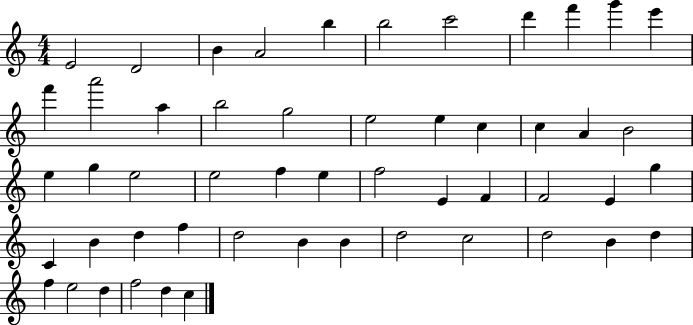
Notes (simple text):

E4/h D4/h B4/q A4/h B5/q B5/h C6/h D6/q F6/q G6/q E6/q F6/q A6/h A5/q B5/h G5/h E5/h E5/q C5/q C5/q A4/q B4/h E5/q G5/q E5/h E5/h F5/q E5/q F5/h E4/q F4/q F4/h E4/q G5/q C4/q B4/q D5/q F5/q D5/h B4/q B4/q D5/h C5/h D5/h B4/q D5/q F5/q E5/h D5/q F5/h D5/q C5/q